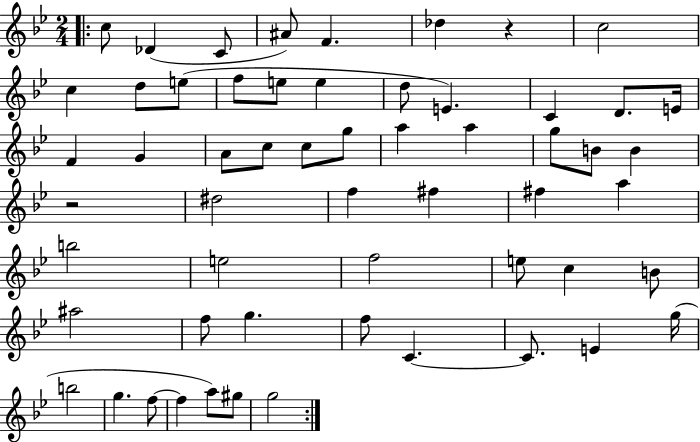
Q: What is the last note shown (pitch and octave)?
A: G5